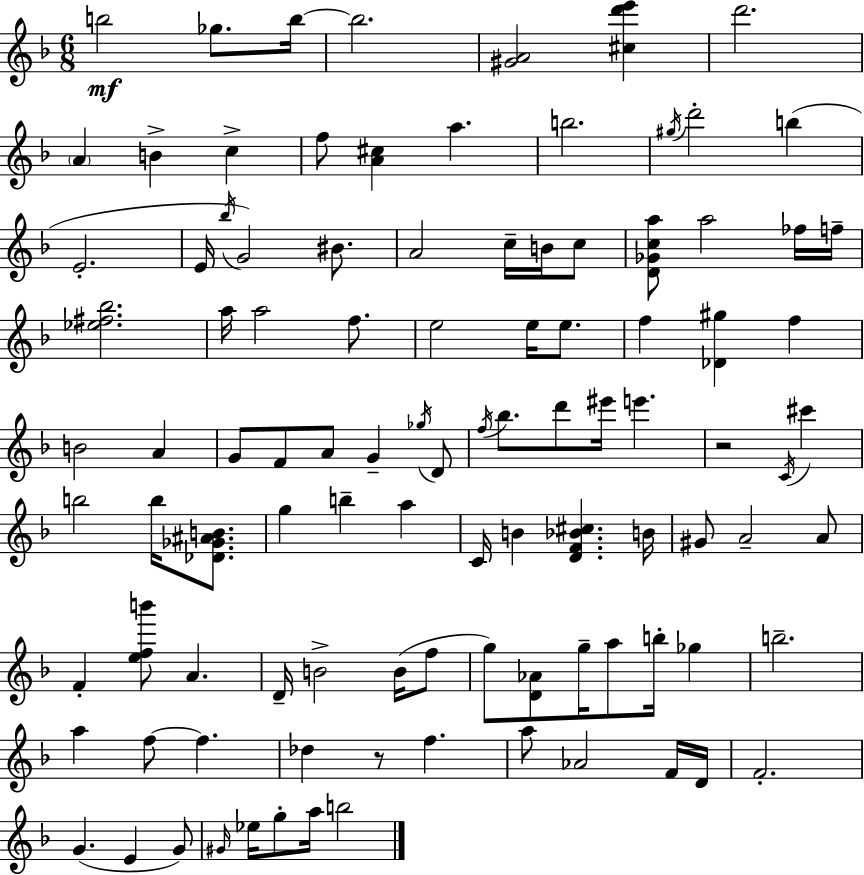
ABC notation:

X:1
T:
M:6/8
L:1/8
K:F
!mf!=b4 _g3/2 =b/2- | =b6 | [^GA]4 [^cd'e']2 | d'6 |
A2 !accent!=B2 !accent!c2 | f [A^c]2 a3 | =b6 | {/^g/2} .d'4 (=b2 |
.E6 | E/2 {/b/2} G4) ^B3/2 | A4 !tenuto!c/2 =B/2 c | [D_Gca] a4 _f/2 !tenuto!=f/2 |
[_e^fb]6 | a/2 a4 f3/2 | e4 e/2 e3/2 | f2 [_D^g]2 f2 |
=B4 A2 | G F A !tenuto!G2 {/_g/2} D | {/f/2} b3/2 d' ^e'/2 =e'3 | z4 {/C/2} ^c'2 |
=b4 =b/2 [_D_G^A=B]3/2 | g2 !tenuto!=b2 a2 | C/2 =B2 [DF_B^c]3 =B/2 | ^G !tenuto!A4 A |
.F2 [ef=b'] A3 | !tenuto!D/2 !accent!=B4 (=B/2 f | g) [D_A] !tenuto!g/2 =a .=b/2 _g2 | !tenuto!=b6 |
a2 f- f3 | _d2 z f3 | a _A4 F/2 D/2 | .F6 |
(G3 E2 G) | {^G/2} _e/2 .=g a/2 =b4 |]